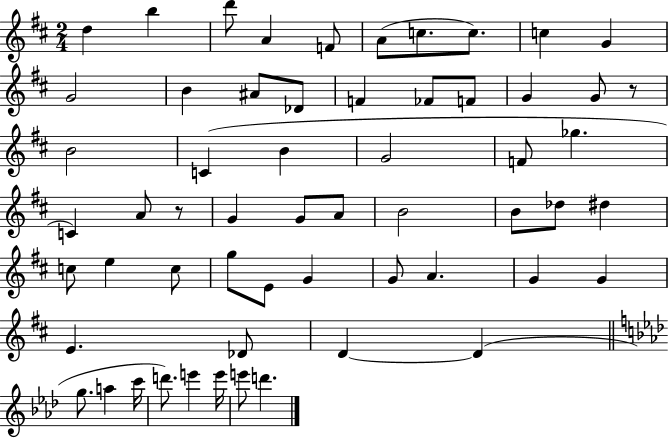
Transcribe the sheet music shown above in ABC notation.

X:1
T:
M:2/4
L:1/8
K:D
d2 b2 | d' A2 =F | (A =c3/2 =c3/2) | =c2 G2 |
G4 | B2 ^A _D | =F2 _F =F | G2 G z |
B4 | (=C2 B2 | G4 | =F _g3 |
=C2) A z | G2 G A | B4 | B _d ^d2 |
=c e2 =c | g E G2 | G A3 | G2 G2 |
E3 _D | D2- (D2 ||
K:Ab
g3/2 =a2 c'/2 | =d'3/2) =e'2 =e'/2 | =e' =d'3 |]